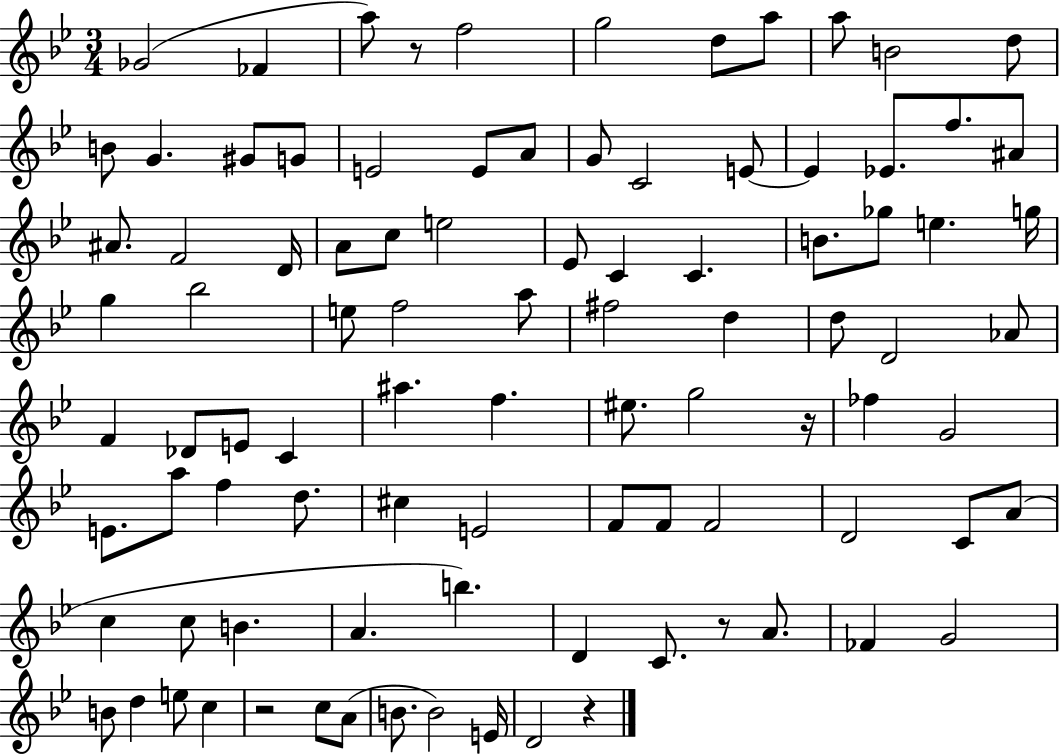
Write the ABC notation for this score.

X:1
T:
M:3/4
L:1/8
K:Bb
(_G4 _F2 | a) z f4 | g4 d a | a =B4 d |
=B G3 ^G =G | =E4 =E A | G C4 =E- | =E2 _E3/2 f3/2 ^A |
^A3/2 F4 D/2 | A c =e4 | E C2 C3 | =B3/2 _g =e3 =g/2 |
g2 b4 | =e f4 a | ^f4 d2 | d D4 _A |
F2 _D =E C2 | ^a3 f3 | ^e3/2 g4 z/2 | _f2 G4 |
=E3/2 a f2 d3/2 | ^c2 =E4 | F F F4 | D4 C (A |
c2 c =B3 | A3 =b3) | D2 C3/2 z A3/2 | _F2 G4 |
=B d2 =e c2 | z4 c (A | =B3/2 =B4) =E/2 | D4 z2 |]